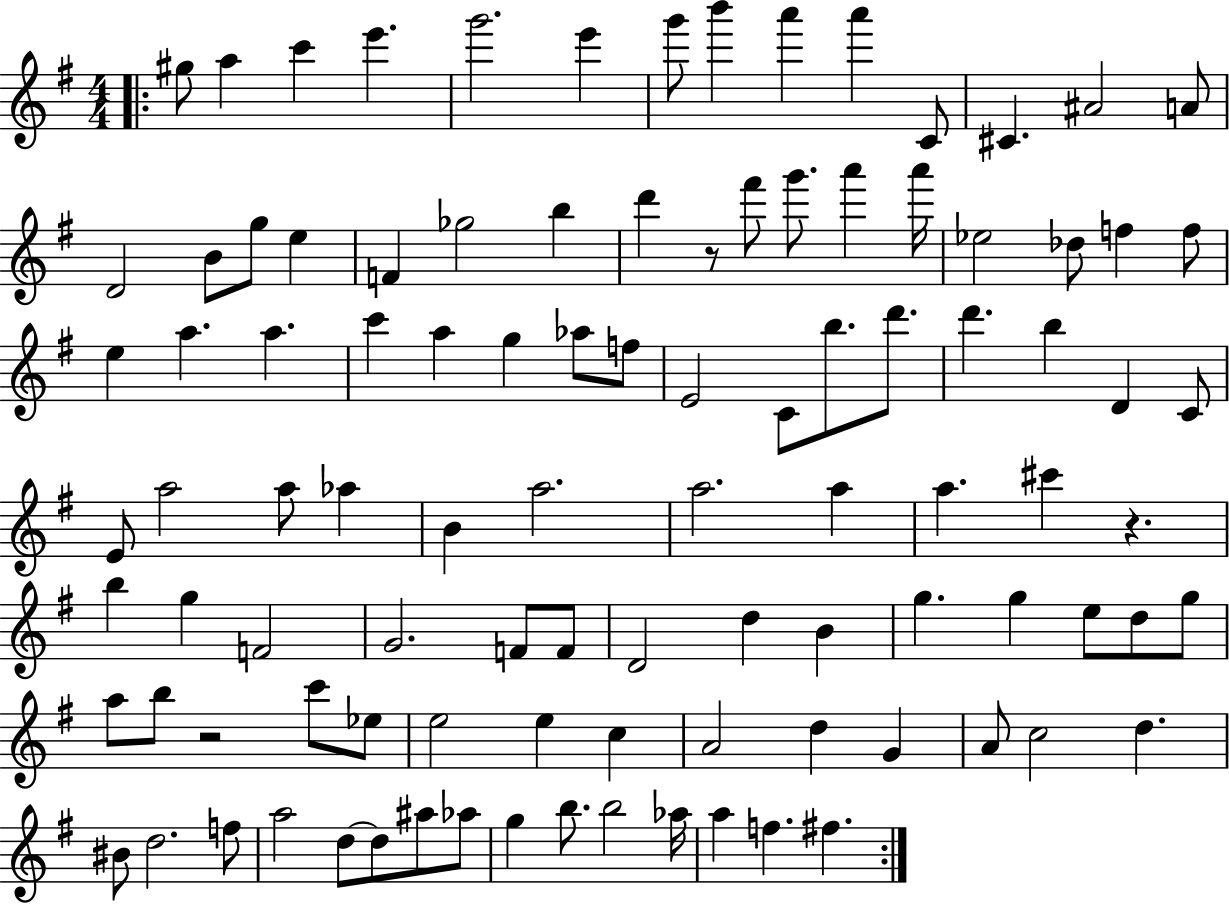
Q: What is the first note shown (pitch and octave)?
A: G#5